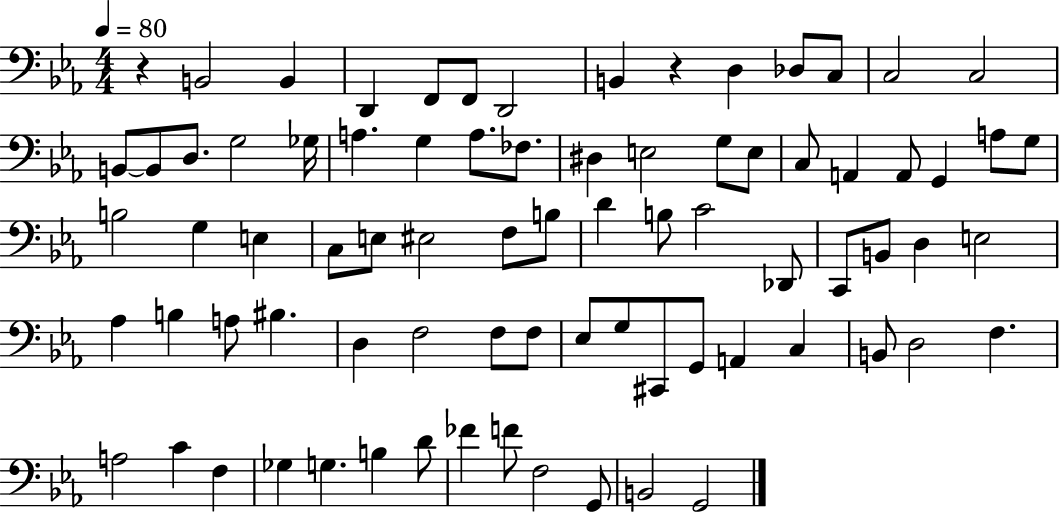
{
  \clef bass
  \numericTimeSignature
  \time 4/4
  \key ees \major
  \tempo 4 = 80
  r4 b,2 b,4 | d,4 f,8 f,8 d,2 | b,4 r4 d4 des8 c8 | c2 c2 | \break b,8~ b,8 d8. g2 ges16 | a4. g4 a8. fes8. | dis4 e2 g8 e8 | c8 a,4 a,8 g,4 a8 g8 | \break b2 g4 e4 | c8 e8 eis2 f8 b8 | d'4 b8 c'2 des,8 | c,8 b,8 d4 e2 | \break aes4 b4 a8 bis4. | d4 f2 f8 f8 | ees8 g8 cis,8 g,8 a,4 c4 | b,8 d2 f4. | \break a2 c'4 f4 | ges4 g4. b4 d'8 | fes'4 f'8 f2 g,8 | b,2 g,2 | \break \bar "|."
}